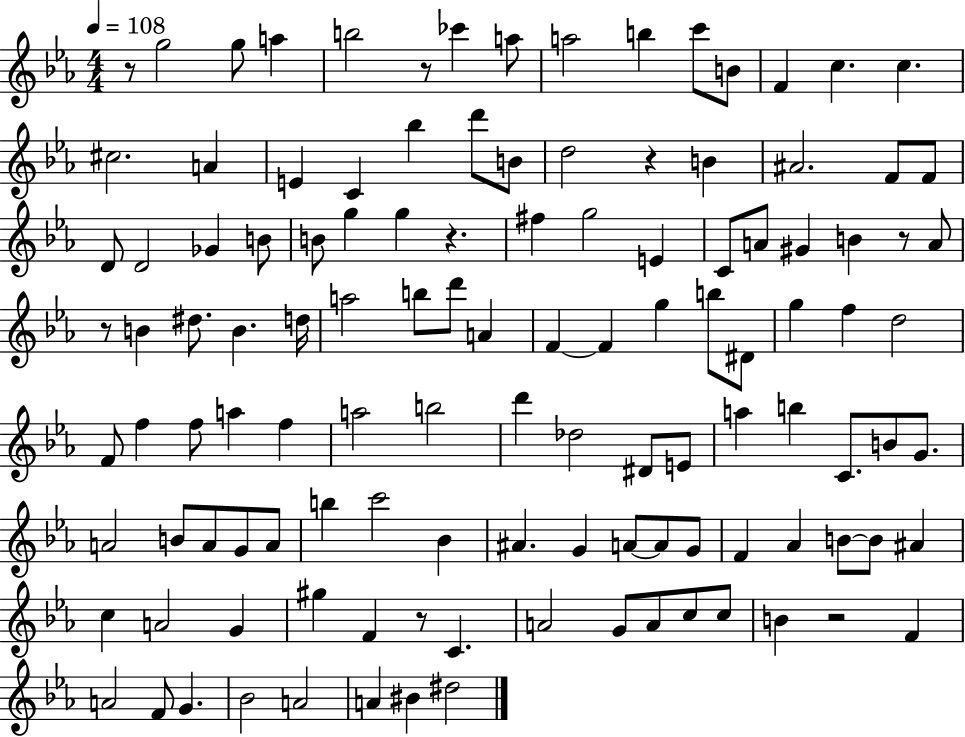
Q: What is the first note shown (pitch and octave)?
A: G5